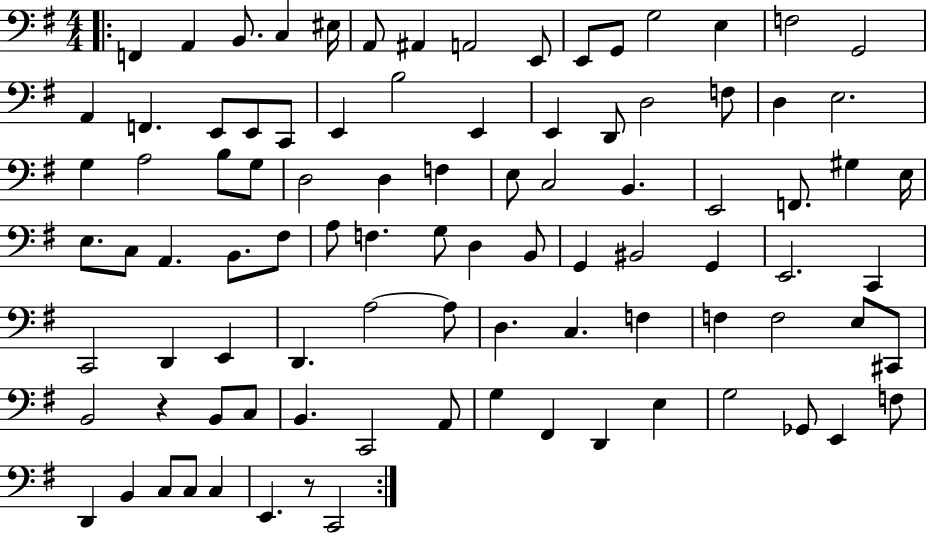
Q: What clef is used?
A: bass